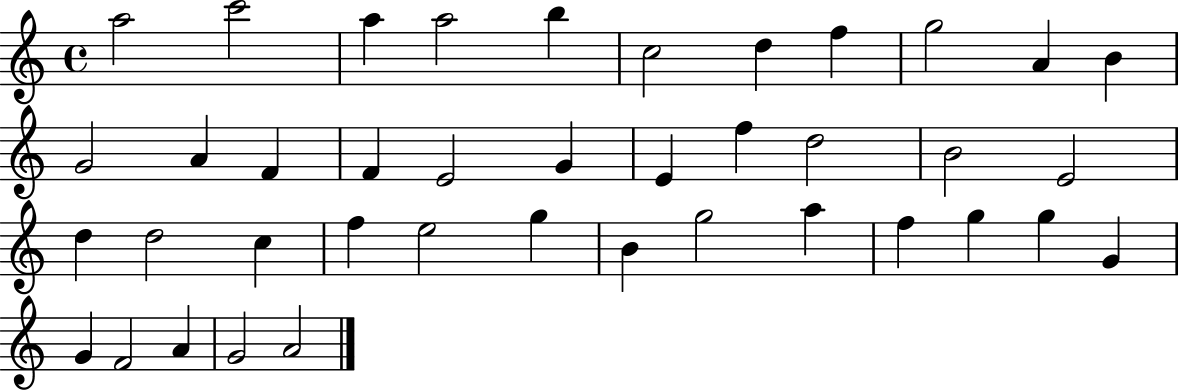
{
  \clef treble
  \time 4/4
  \defaultTimeSignature
  \key c \major
  a''2 c'''2 | a''4 a''2 b''4 | c''2 d''4 f''4 | g''2 a'4 b'4 | \break g'2 a'4 f'4 | f'4 e'2 g'4 | e'4 f''4 d''2 | b'2 e'2 | \break d''4 d''2 c''4 | f''4 e''2 g''4 | b'4 g''2 a''4 | f''4 g''4 g''4 g'4 | \break g'4 f'2 a'4 | g'2 a'2 | \bar "|."
}